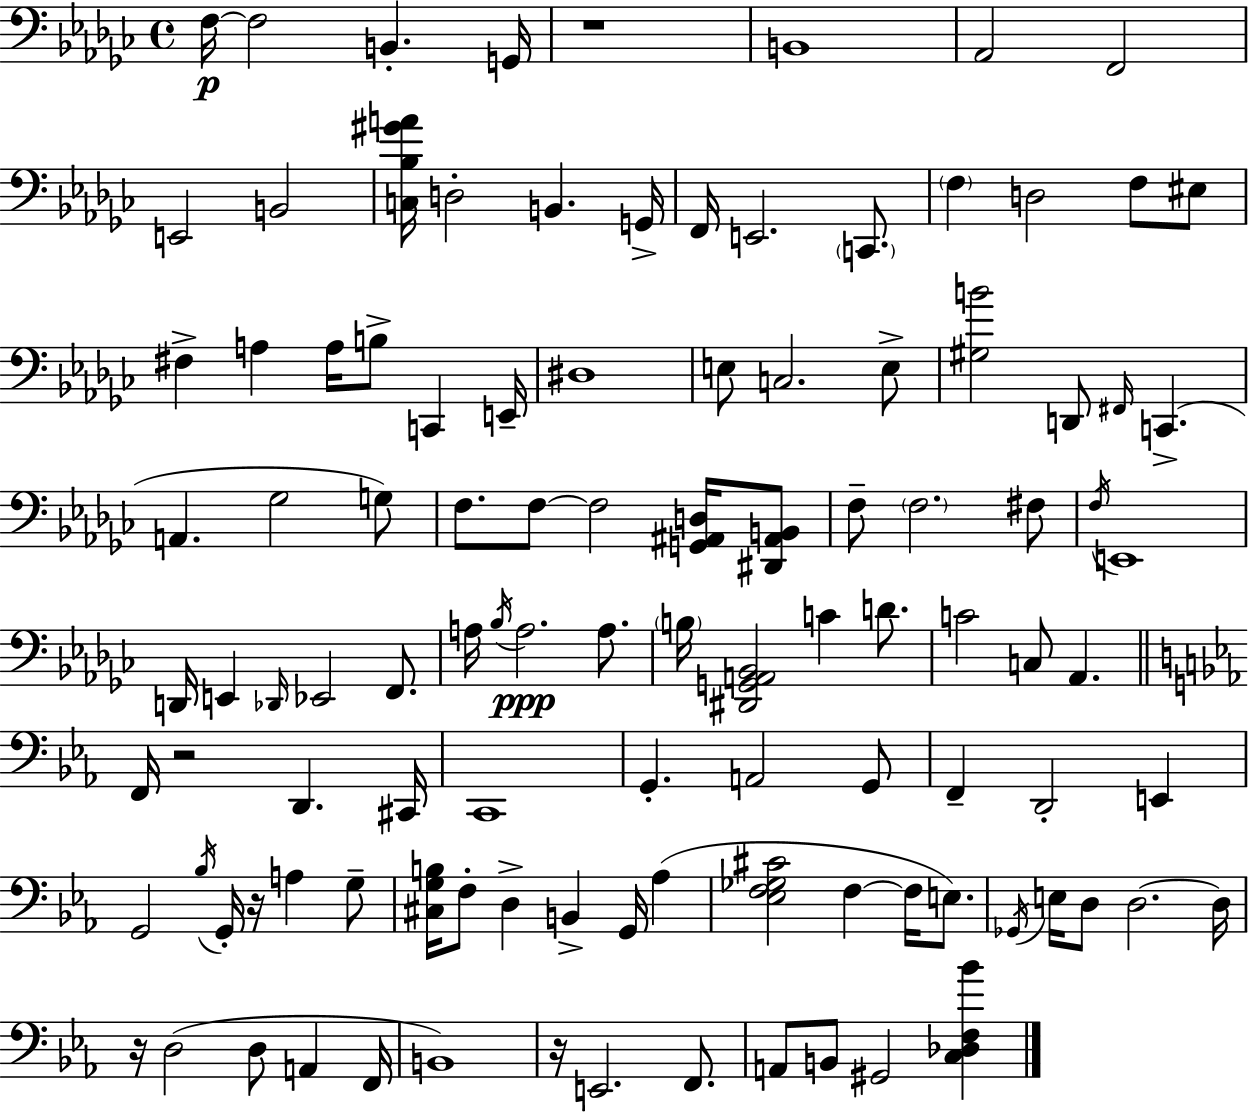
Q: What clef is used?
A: bass